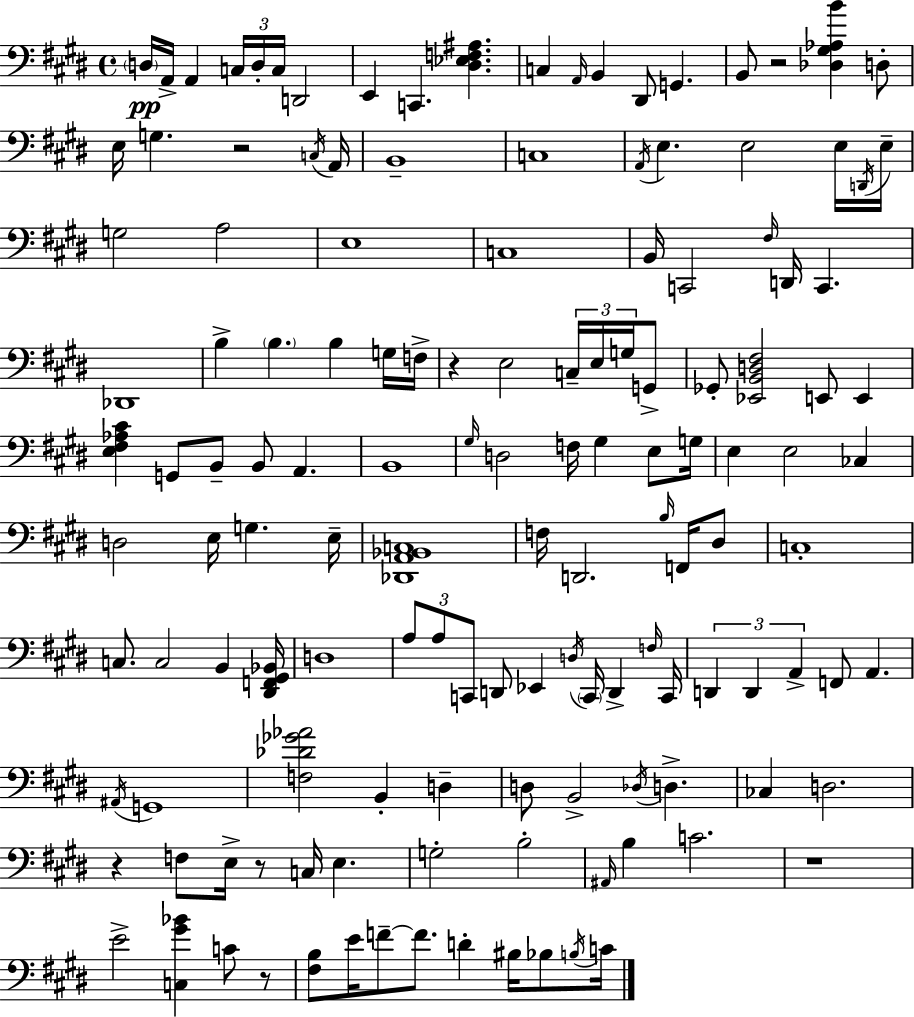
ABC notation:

X:1
T:
M:C
L:1/8
K:E clef=bass
!pp!=D,/2 !accent!A,,/2 A,,2 (3=C,/2 .=D,/2 =C,/2 =D,,4 | E,,2 =C,,3 [D,_E,=F,^A,]3 | =C,2 {A,,/2} B,,2 D,, =G,,3 | B,, z4 [_D,G,_A,B]2 .=D, |
E,/2 =G,3 z4 {/=C,/2} A,,/2 | !tenuto!B,,8 | =C,8 | {/A,,/2} E,3 E,4 E,/2 {/=D,,/2} !tenuto!E,/2 |
=G,4 A,4 | E,8 | =C,8 | B,,/2 =C,,4 {F,/2} =D,,/2 =C,,3 |
_D,,8 | !accent!B,2 B,3 B,2 =G,/2 !accent!=F,/2 | z2 E,4 (3!tenuto!=C,/2 E,/2 =G,/2 !accent!=G,, | ._G,, [_E,,B,,=D,F,]4 =E,, =E,,2 |
[E,F,_A,C]2 =G,, !tenuto!B,, B,, =A,,3 | B,,8 | {G,/2} =D,4 =F,/2 G,2 E, =G,/2 | E,2 E,4 _C,2 |
=D,4 E,/2 =G,3 !tenuto!E,/2 | [_D,,A,,_B,,=C,]8 | =F,/2 =D,,6 {B,/2} =F,,/2 ^D, | .=C,8 |
=C,3/2 =C,4 B,,2 [D,,=F,,G,,_B,,]/2 | =D,8 | (3A, A, =C,, =D,, _E,,2 {/=D,/2} =C,,/2 !accent!=D,,2 {=F,/2} =C,,/2 | (3=D,,2 =D,,2 !accent!A,,2 =F,, A,,3 |
{/^A,,/2} =G,,8 | [=F,_D_G_A]4 .B,,2 !tenuto!=D,2 | =D, !accent!B,,4 {/_D,/2} !accent!=D,3 | _C,2 =D,6 |
z2 =F, !accent!E,/2 z =C,/2 E,3 | .=G,4 .B,4 | {^A,,/2} B,2 =C6 | z8 |
!accent!E4 [=C,G_B]2 =C z | [F,B,] E/2 !tenuto!=F- =F3/2 .=D2 ^B,/2 _B, {/=B,/2} =C/2 |]